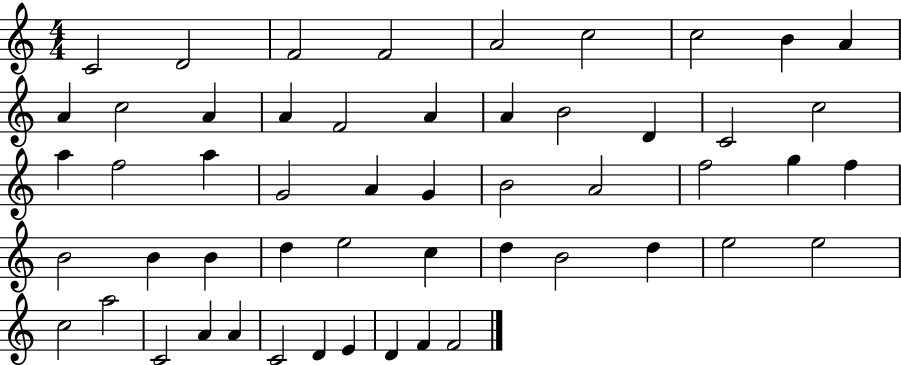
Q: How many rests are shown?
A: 0